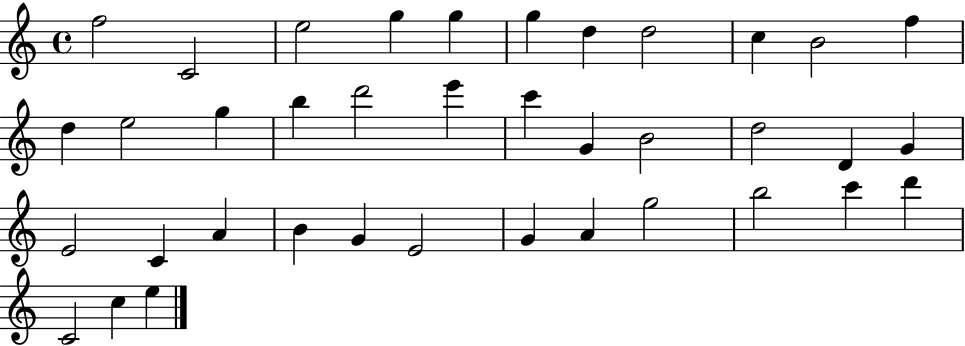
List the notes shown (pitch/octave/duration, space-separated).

F5/h C4/h E5/h G5/q G5/q G5/q D5/q D5/h C5/q B4/h F5/q D5/q E5/h G5/q B5/q D6/h E6/q C6/q G4/q B4/h D5/h D4/q G4/q E4/h C4/q A4/q B4/q G4/q E4/h G4/q A4/q G5/h B5/h C6/q D6/q C4/h C5/q E5/q